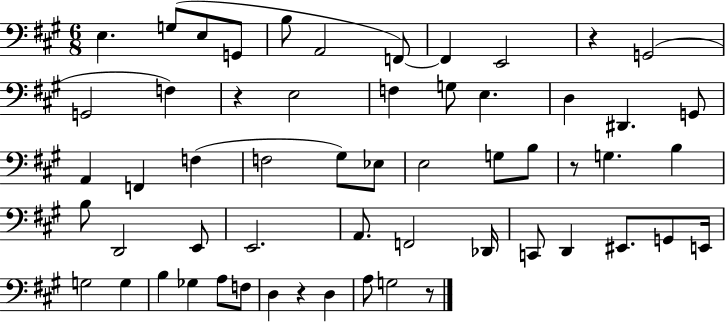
{
  \clef bass
  \numericTimeSignature
  \time 6/8
  \key a \major
  e4. g8( e8 g,8 | b8 a,2 f,8~) | f,4 e,2 | r4 g,2( | \break g,2 f4) | r4 e2 | f4 g8 e4. | d4 dis,4. g,8 | \break a,4 f,4 f4( | f2 gis8) ees8 | e2 g8 b8 | r8 g4. b4 | \break b8 d,2 e,8 | e,2. | a,8. f,2 des,16 | c,8 d,4 eis,8. g,8 e,16 | \break g2 g4 | b4 ges4 a8 f8 | d4 r4 d4 | a8 g2 r8 | \break \bar "|."
}